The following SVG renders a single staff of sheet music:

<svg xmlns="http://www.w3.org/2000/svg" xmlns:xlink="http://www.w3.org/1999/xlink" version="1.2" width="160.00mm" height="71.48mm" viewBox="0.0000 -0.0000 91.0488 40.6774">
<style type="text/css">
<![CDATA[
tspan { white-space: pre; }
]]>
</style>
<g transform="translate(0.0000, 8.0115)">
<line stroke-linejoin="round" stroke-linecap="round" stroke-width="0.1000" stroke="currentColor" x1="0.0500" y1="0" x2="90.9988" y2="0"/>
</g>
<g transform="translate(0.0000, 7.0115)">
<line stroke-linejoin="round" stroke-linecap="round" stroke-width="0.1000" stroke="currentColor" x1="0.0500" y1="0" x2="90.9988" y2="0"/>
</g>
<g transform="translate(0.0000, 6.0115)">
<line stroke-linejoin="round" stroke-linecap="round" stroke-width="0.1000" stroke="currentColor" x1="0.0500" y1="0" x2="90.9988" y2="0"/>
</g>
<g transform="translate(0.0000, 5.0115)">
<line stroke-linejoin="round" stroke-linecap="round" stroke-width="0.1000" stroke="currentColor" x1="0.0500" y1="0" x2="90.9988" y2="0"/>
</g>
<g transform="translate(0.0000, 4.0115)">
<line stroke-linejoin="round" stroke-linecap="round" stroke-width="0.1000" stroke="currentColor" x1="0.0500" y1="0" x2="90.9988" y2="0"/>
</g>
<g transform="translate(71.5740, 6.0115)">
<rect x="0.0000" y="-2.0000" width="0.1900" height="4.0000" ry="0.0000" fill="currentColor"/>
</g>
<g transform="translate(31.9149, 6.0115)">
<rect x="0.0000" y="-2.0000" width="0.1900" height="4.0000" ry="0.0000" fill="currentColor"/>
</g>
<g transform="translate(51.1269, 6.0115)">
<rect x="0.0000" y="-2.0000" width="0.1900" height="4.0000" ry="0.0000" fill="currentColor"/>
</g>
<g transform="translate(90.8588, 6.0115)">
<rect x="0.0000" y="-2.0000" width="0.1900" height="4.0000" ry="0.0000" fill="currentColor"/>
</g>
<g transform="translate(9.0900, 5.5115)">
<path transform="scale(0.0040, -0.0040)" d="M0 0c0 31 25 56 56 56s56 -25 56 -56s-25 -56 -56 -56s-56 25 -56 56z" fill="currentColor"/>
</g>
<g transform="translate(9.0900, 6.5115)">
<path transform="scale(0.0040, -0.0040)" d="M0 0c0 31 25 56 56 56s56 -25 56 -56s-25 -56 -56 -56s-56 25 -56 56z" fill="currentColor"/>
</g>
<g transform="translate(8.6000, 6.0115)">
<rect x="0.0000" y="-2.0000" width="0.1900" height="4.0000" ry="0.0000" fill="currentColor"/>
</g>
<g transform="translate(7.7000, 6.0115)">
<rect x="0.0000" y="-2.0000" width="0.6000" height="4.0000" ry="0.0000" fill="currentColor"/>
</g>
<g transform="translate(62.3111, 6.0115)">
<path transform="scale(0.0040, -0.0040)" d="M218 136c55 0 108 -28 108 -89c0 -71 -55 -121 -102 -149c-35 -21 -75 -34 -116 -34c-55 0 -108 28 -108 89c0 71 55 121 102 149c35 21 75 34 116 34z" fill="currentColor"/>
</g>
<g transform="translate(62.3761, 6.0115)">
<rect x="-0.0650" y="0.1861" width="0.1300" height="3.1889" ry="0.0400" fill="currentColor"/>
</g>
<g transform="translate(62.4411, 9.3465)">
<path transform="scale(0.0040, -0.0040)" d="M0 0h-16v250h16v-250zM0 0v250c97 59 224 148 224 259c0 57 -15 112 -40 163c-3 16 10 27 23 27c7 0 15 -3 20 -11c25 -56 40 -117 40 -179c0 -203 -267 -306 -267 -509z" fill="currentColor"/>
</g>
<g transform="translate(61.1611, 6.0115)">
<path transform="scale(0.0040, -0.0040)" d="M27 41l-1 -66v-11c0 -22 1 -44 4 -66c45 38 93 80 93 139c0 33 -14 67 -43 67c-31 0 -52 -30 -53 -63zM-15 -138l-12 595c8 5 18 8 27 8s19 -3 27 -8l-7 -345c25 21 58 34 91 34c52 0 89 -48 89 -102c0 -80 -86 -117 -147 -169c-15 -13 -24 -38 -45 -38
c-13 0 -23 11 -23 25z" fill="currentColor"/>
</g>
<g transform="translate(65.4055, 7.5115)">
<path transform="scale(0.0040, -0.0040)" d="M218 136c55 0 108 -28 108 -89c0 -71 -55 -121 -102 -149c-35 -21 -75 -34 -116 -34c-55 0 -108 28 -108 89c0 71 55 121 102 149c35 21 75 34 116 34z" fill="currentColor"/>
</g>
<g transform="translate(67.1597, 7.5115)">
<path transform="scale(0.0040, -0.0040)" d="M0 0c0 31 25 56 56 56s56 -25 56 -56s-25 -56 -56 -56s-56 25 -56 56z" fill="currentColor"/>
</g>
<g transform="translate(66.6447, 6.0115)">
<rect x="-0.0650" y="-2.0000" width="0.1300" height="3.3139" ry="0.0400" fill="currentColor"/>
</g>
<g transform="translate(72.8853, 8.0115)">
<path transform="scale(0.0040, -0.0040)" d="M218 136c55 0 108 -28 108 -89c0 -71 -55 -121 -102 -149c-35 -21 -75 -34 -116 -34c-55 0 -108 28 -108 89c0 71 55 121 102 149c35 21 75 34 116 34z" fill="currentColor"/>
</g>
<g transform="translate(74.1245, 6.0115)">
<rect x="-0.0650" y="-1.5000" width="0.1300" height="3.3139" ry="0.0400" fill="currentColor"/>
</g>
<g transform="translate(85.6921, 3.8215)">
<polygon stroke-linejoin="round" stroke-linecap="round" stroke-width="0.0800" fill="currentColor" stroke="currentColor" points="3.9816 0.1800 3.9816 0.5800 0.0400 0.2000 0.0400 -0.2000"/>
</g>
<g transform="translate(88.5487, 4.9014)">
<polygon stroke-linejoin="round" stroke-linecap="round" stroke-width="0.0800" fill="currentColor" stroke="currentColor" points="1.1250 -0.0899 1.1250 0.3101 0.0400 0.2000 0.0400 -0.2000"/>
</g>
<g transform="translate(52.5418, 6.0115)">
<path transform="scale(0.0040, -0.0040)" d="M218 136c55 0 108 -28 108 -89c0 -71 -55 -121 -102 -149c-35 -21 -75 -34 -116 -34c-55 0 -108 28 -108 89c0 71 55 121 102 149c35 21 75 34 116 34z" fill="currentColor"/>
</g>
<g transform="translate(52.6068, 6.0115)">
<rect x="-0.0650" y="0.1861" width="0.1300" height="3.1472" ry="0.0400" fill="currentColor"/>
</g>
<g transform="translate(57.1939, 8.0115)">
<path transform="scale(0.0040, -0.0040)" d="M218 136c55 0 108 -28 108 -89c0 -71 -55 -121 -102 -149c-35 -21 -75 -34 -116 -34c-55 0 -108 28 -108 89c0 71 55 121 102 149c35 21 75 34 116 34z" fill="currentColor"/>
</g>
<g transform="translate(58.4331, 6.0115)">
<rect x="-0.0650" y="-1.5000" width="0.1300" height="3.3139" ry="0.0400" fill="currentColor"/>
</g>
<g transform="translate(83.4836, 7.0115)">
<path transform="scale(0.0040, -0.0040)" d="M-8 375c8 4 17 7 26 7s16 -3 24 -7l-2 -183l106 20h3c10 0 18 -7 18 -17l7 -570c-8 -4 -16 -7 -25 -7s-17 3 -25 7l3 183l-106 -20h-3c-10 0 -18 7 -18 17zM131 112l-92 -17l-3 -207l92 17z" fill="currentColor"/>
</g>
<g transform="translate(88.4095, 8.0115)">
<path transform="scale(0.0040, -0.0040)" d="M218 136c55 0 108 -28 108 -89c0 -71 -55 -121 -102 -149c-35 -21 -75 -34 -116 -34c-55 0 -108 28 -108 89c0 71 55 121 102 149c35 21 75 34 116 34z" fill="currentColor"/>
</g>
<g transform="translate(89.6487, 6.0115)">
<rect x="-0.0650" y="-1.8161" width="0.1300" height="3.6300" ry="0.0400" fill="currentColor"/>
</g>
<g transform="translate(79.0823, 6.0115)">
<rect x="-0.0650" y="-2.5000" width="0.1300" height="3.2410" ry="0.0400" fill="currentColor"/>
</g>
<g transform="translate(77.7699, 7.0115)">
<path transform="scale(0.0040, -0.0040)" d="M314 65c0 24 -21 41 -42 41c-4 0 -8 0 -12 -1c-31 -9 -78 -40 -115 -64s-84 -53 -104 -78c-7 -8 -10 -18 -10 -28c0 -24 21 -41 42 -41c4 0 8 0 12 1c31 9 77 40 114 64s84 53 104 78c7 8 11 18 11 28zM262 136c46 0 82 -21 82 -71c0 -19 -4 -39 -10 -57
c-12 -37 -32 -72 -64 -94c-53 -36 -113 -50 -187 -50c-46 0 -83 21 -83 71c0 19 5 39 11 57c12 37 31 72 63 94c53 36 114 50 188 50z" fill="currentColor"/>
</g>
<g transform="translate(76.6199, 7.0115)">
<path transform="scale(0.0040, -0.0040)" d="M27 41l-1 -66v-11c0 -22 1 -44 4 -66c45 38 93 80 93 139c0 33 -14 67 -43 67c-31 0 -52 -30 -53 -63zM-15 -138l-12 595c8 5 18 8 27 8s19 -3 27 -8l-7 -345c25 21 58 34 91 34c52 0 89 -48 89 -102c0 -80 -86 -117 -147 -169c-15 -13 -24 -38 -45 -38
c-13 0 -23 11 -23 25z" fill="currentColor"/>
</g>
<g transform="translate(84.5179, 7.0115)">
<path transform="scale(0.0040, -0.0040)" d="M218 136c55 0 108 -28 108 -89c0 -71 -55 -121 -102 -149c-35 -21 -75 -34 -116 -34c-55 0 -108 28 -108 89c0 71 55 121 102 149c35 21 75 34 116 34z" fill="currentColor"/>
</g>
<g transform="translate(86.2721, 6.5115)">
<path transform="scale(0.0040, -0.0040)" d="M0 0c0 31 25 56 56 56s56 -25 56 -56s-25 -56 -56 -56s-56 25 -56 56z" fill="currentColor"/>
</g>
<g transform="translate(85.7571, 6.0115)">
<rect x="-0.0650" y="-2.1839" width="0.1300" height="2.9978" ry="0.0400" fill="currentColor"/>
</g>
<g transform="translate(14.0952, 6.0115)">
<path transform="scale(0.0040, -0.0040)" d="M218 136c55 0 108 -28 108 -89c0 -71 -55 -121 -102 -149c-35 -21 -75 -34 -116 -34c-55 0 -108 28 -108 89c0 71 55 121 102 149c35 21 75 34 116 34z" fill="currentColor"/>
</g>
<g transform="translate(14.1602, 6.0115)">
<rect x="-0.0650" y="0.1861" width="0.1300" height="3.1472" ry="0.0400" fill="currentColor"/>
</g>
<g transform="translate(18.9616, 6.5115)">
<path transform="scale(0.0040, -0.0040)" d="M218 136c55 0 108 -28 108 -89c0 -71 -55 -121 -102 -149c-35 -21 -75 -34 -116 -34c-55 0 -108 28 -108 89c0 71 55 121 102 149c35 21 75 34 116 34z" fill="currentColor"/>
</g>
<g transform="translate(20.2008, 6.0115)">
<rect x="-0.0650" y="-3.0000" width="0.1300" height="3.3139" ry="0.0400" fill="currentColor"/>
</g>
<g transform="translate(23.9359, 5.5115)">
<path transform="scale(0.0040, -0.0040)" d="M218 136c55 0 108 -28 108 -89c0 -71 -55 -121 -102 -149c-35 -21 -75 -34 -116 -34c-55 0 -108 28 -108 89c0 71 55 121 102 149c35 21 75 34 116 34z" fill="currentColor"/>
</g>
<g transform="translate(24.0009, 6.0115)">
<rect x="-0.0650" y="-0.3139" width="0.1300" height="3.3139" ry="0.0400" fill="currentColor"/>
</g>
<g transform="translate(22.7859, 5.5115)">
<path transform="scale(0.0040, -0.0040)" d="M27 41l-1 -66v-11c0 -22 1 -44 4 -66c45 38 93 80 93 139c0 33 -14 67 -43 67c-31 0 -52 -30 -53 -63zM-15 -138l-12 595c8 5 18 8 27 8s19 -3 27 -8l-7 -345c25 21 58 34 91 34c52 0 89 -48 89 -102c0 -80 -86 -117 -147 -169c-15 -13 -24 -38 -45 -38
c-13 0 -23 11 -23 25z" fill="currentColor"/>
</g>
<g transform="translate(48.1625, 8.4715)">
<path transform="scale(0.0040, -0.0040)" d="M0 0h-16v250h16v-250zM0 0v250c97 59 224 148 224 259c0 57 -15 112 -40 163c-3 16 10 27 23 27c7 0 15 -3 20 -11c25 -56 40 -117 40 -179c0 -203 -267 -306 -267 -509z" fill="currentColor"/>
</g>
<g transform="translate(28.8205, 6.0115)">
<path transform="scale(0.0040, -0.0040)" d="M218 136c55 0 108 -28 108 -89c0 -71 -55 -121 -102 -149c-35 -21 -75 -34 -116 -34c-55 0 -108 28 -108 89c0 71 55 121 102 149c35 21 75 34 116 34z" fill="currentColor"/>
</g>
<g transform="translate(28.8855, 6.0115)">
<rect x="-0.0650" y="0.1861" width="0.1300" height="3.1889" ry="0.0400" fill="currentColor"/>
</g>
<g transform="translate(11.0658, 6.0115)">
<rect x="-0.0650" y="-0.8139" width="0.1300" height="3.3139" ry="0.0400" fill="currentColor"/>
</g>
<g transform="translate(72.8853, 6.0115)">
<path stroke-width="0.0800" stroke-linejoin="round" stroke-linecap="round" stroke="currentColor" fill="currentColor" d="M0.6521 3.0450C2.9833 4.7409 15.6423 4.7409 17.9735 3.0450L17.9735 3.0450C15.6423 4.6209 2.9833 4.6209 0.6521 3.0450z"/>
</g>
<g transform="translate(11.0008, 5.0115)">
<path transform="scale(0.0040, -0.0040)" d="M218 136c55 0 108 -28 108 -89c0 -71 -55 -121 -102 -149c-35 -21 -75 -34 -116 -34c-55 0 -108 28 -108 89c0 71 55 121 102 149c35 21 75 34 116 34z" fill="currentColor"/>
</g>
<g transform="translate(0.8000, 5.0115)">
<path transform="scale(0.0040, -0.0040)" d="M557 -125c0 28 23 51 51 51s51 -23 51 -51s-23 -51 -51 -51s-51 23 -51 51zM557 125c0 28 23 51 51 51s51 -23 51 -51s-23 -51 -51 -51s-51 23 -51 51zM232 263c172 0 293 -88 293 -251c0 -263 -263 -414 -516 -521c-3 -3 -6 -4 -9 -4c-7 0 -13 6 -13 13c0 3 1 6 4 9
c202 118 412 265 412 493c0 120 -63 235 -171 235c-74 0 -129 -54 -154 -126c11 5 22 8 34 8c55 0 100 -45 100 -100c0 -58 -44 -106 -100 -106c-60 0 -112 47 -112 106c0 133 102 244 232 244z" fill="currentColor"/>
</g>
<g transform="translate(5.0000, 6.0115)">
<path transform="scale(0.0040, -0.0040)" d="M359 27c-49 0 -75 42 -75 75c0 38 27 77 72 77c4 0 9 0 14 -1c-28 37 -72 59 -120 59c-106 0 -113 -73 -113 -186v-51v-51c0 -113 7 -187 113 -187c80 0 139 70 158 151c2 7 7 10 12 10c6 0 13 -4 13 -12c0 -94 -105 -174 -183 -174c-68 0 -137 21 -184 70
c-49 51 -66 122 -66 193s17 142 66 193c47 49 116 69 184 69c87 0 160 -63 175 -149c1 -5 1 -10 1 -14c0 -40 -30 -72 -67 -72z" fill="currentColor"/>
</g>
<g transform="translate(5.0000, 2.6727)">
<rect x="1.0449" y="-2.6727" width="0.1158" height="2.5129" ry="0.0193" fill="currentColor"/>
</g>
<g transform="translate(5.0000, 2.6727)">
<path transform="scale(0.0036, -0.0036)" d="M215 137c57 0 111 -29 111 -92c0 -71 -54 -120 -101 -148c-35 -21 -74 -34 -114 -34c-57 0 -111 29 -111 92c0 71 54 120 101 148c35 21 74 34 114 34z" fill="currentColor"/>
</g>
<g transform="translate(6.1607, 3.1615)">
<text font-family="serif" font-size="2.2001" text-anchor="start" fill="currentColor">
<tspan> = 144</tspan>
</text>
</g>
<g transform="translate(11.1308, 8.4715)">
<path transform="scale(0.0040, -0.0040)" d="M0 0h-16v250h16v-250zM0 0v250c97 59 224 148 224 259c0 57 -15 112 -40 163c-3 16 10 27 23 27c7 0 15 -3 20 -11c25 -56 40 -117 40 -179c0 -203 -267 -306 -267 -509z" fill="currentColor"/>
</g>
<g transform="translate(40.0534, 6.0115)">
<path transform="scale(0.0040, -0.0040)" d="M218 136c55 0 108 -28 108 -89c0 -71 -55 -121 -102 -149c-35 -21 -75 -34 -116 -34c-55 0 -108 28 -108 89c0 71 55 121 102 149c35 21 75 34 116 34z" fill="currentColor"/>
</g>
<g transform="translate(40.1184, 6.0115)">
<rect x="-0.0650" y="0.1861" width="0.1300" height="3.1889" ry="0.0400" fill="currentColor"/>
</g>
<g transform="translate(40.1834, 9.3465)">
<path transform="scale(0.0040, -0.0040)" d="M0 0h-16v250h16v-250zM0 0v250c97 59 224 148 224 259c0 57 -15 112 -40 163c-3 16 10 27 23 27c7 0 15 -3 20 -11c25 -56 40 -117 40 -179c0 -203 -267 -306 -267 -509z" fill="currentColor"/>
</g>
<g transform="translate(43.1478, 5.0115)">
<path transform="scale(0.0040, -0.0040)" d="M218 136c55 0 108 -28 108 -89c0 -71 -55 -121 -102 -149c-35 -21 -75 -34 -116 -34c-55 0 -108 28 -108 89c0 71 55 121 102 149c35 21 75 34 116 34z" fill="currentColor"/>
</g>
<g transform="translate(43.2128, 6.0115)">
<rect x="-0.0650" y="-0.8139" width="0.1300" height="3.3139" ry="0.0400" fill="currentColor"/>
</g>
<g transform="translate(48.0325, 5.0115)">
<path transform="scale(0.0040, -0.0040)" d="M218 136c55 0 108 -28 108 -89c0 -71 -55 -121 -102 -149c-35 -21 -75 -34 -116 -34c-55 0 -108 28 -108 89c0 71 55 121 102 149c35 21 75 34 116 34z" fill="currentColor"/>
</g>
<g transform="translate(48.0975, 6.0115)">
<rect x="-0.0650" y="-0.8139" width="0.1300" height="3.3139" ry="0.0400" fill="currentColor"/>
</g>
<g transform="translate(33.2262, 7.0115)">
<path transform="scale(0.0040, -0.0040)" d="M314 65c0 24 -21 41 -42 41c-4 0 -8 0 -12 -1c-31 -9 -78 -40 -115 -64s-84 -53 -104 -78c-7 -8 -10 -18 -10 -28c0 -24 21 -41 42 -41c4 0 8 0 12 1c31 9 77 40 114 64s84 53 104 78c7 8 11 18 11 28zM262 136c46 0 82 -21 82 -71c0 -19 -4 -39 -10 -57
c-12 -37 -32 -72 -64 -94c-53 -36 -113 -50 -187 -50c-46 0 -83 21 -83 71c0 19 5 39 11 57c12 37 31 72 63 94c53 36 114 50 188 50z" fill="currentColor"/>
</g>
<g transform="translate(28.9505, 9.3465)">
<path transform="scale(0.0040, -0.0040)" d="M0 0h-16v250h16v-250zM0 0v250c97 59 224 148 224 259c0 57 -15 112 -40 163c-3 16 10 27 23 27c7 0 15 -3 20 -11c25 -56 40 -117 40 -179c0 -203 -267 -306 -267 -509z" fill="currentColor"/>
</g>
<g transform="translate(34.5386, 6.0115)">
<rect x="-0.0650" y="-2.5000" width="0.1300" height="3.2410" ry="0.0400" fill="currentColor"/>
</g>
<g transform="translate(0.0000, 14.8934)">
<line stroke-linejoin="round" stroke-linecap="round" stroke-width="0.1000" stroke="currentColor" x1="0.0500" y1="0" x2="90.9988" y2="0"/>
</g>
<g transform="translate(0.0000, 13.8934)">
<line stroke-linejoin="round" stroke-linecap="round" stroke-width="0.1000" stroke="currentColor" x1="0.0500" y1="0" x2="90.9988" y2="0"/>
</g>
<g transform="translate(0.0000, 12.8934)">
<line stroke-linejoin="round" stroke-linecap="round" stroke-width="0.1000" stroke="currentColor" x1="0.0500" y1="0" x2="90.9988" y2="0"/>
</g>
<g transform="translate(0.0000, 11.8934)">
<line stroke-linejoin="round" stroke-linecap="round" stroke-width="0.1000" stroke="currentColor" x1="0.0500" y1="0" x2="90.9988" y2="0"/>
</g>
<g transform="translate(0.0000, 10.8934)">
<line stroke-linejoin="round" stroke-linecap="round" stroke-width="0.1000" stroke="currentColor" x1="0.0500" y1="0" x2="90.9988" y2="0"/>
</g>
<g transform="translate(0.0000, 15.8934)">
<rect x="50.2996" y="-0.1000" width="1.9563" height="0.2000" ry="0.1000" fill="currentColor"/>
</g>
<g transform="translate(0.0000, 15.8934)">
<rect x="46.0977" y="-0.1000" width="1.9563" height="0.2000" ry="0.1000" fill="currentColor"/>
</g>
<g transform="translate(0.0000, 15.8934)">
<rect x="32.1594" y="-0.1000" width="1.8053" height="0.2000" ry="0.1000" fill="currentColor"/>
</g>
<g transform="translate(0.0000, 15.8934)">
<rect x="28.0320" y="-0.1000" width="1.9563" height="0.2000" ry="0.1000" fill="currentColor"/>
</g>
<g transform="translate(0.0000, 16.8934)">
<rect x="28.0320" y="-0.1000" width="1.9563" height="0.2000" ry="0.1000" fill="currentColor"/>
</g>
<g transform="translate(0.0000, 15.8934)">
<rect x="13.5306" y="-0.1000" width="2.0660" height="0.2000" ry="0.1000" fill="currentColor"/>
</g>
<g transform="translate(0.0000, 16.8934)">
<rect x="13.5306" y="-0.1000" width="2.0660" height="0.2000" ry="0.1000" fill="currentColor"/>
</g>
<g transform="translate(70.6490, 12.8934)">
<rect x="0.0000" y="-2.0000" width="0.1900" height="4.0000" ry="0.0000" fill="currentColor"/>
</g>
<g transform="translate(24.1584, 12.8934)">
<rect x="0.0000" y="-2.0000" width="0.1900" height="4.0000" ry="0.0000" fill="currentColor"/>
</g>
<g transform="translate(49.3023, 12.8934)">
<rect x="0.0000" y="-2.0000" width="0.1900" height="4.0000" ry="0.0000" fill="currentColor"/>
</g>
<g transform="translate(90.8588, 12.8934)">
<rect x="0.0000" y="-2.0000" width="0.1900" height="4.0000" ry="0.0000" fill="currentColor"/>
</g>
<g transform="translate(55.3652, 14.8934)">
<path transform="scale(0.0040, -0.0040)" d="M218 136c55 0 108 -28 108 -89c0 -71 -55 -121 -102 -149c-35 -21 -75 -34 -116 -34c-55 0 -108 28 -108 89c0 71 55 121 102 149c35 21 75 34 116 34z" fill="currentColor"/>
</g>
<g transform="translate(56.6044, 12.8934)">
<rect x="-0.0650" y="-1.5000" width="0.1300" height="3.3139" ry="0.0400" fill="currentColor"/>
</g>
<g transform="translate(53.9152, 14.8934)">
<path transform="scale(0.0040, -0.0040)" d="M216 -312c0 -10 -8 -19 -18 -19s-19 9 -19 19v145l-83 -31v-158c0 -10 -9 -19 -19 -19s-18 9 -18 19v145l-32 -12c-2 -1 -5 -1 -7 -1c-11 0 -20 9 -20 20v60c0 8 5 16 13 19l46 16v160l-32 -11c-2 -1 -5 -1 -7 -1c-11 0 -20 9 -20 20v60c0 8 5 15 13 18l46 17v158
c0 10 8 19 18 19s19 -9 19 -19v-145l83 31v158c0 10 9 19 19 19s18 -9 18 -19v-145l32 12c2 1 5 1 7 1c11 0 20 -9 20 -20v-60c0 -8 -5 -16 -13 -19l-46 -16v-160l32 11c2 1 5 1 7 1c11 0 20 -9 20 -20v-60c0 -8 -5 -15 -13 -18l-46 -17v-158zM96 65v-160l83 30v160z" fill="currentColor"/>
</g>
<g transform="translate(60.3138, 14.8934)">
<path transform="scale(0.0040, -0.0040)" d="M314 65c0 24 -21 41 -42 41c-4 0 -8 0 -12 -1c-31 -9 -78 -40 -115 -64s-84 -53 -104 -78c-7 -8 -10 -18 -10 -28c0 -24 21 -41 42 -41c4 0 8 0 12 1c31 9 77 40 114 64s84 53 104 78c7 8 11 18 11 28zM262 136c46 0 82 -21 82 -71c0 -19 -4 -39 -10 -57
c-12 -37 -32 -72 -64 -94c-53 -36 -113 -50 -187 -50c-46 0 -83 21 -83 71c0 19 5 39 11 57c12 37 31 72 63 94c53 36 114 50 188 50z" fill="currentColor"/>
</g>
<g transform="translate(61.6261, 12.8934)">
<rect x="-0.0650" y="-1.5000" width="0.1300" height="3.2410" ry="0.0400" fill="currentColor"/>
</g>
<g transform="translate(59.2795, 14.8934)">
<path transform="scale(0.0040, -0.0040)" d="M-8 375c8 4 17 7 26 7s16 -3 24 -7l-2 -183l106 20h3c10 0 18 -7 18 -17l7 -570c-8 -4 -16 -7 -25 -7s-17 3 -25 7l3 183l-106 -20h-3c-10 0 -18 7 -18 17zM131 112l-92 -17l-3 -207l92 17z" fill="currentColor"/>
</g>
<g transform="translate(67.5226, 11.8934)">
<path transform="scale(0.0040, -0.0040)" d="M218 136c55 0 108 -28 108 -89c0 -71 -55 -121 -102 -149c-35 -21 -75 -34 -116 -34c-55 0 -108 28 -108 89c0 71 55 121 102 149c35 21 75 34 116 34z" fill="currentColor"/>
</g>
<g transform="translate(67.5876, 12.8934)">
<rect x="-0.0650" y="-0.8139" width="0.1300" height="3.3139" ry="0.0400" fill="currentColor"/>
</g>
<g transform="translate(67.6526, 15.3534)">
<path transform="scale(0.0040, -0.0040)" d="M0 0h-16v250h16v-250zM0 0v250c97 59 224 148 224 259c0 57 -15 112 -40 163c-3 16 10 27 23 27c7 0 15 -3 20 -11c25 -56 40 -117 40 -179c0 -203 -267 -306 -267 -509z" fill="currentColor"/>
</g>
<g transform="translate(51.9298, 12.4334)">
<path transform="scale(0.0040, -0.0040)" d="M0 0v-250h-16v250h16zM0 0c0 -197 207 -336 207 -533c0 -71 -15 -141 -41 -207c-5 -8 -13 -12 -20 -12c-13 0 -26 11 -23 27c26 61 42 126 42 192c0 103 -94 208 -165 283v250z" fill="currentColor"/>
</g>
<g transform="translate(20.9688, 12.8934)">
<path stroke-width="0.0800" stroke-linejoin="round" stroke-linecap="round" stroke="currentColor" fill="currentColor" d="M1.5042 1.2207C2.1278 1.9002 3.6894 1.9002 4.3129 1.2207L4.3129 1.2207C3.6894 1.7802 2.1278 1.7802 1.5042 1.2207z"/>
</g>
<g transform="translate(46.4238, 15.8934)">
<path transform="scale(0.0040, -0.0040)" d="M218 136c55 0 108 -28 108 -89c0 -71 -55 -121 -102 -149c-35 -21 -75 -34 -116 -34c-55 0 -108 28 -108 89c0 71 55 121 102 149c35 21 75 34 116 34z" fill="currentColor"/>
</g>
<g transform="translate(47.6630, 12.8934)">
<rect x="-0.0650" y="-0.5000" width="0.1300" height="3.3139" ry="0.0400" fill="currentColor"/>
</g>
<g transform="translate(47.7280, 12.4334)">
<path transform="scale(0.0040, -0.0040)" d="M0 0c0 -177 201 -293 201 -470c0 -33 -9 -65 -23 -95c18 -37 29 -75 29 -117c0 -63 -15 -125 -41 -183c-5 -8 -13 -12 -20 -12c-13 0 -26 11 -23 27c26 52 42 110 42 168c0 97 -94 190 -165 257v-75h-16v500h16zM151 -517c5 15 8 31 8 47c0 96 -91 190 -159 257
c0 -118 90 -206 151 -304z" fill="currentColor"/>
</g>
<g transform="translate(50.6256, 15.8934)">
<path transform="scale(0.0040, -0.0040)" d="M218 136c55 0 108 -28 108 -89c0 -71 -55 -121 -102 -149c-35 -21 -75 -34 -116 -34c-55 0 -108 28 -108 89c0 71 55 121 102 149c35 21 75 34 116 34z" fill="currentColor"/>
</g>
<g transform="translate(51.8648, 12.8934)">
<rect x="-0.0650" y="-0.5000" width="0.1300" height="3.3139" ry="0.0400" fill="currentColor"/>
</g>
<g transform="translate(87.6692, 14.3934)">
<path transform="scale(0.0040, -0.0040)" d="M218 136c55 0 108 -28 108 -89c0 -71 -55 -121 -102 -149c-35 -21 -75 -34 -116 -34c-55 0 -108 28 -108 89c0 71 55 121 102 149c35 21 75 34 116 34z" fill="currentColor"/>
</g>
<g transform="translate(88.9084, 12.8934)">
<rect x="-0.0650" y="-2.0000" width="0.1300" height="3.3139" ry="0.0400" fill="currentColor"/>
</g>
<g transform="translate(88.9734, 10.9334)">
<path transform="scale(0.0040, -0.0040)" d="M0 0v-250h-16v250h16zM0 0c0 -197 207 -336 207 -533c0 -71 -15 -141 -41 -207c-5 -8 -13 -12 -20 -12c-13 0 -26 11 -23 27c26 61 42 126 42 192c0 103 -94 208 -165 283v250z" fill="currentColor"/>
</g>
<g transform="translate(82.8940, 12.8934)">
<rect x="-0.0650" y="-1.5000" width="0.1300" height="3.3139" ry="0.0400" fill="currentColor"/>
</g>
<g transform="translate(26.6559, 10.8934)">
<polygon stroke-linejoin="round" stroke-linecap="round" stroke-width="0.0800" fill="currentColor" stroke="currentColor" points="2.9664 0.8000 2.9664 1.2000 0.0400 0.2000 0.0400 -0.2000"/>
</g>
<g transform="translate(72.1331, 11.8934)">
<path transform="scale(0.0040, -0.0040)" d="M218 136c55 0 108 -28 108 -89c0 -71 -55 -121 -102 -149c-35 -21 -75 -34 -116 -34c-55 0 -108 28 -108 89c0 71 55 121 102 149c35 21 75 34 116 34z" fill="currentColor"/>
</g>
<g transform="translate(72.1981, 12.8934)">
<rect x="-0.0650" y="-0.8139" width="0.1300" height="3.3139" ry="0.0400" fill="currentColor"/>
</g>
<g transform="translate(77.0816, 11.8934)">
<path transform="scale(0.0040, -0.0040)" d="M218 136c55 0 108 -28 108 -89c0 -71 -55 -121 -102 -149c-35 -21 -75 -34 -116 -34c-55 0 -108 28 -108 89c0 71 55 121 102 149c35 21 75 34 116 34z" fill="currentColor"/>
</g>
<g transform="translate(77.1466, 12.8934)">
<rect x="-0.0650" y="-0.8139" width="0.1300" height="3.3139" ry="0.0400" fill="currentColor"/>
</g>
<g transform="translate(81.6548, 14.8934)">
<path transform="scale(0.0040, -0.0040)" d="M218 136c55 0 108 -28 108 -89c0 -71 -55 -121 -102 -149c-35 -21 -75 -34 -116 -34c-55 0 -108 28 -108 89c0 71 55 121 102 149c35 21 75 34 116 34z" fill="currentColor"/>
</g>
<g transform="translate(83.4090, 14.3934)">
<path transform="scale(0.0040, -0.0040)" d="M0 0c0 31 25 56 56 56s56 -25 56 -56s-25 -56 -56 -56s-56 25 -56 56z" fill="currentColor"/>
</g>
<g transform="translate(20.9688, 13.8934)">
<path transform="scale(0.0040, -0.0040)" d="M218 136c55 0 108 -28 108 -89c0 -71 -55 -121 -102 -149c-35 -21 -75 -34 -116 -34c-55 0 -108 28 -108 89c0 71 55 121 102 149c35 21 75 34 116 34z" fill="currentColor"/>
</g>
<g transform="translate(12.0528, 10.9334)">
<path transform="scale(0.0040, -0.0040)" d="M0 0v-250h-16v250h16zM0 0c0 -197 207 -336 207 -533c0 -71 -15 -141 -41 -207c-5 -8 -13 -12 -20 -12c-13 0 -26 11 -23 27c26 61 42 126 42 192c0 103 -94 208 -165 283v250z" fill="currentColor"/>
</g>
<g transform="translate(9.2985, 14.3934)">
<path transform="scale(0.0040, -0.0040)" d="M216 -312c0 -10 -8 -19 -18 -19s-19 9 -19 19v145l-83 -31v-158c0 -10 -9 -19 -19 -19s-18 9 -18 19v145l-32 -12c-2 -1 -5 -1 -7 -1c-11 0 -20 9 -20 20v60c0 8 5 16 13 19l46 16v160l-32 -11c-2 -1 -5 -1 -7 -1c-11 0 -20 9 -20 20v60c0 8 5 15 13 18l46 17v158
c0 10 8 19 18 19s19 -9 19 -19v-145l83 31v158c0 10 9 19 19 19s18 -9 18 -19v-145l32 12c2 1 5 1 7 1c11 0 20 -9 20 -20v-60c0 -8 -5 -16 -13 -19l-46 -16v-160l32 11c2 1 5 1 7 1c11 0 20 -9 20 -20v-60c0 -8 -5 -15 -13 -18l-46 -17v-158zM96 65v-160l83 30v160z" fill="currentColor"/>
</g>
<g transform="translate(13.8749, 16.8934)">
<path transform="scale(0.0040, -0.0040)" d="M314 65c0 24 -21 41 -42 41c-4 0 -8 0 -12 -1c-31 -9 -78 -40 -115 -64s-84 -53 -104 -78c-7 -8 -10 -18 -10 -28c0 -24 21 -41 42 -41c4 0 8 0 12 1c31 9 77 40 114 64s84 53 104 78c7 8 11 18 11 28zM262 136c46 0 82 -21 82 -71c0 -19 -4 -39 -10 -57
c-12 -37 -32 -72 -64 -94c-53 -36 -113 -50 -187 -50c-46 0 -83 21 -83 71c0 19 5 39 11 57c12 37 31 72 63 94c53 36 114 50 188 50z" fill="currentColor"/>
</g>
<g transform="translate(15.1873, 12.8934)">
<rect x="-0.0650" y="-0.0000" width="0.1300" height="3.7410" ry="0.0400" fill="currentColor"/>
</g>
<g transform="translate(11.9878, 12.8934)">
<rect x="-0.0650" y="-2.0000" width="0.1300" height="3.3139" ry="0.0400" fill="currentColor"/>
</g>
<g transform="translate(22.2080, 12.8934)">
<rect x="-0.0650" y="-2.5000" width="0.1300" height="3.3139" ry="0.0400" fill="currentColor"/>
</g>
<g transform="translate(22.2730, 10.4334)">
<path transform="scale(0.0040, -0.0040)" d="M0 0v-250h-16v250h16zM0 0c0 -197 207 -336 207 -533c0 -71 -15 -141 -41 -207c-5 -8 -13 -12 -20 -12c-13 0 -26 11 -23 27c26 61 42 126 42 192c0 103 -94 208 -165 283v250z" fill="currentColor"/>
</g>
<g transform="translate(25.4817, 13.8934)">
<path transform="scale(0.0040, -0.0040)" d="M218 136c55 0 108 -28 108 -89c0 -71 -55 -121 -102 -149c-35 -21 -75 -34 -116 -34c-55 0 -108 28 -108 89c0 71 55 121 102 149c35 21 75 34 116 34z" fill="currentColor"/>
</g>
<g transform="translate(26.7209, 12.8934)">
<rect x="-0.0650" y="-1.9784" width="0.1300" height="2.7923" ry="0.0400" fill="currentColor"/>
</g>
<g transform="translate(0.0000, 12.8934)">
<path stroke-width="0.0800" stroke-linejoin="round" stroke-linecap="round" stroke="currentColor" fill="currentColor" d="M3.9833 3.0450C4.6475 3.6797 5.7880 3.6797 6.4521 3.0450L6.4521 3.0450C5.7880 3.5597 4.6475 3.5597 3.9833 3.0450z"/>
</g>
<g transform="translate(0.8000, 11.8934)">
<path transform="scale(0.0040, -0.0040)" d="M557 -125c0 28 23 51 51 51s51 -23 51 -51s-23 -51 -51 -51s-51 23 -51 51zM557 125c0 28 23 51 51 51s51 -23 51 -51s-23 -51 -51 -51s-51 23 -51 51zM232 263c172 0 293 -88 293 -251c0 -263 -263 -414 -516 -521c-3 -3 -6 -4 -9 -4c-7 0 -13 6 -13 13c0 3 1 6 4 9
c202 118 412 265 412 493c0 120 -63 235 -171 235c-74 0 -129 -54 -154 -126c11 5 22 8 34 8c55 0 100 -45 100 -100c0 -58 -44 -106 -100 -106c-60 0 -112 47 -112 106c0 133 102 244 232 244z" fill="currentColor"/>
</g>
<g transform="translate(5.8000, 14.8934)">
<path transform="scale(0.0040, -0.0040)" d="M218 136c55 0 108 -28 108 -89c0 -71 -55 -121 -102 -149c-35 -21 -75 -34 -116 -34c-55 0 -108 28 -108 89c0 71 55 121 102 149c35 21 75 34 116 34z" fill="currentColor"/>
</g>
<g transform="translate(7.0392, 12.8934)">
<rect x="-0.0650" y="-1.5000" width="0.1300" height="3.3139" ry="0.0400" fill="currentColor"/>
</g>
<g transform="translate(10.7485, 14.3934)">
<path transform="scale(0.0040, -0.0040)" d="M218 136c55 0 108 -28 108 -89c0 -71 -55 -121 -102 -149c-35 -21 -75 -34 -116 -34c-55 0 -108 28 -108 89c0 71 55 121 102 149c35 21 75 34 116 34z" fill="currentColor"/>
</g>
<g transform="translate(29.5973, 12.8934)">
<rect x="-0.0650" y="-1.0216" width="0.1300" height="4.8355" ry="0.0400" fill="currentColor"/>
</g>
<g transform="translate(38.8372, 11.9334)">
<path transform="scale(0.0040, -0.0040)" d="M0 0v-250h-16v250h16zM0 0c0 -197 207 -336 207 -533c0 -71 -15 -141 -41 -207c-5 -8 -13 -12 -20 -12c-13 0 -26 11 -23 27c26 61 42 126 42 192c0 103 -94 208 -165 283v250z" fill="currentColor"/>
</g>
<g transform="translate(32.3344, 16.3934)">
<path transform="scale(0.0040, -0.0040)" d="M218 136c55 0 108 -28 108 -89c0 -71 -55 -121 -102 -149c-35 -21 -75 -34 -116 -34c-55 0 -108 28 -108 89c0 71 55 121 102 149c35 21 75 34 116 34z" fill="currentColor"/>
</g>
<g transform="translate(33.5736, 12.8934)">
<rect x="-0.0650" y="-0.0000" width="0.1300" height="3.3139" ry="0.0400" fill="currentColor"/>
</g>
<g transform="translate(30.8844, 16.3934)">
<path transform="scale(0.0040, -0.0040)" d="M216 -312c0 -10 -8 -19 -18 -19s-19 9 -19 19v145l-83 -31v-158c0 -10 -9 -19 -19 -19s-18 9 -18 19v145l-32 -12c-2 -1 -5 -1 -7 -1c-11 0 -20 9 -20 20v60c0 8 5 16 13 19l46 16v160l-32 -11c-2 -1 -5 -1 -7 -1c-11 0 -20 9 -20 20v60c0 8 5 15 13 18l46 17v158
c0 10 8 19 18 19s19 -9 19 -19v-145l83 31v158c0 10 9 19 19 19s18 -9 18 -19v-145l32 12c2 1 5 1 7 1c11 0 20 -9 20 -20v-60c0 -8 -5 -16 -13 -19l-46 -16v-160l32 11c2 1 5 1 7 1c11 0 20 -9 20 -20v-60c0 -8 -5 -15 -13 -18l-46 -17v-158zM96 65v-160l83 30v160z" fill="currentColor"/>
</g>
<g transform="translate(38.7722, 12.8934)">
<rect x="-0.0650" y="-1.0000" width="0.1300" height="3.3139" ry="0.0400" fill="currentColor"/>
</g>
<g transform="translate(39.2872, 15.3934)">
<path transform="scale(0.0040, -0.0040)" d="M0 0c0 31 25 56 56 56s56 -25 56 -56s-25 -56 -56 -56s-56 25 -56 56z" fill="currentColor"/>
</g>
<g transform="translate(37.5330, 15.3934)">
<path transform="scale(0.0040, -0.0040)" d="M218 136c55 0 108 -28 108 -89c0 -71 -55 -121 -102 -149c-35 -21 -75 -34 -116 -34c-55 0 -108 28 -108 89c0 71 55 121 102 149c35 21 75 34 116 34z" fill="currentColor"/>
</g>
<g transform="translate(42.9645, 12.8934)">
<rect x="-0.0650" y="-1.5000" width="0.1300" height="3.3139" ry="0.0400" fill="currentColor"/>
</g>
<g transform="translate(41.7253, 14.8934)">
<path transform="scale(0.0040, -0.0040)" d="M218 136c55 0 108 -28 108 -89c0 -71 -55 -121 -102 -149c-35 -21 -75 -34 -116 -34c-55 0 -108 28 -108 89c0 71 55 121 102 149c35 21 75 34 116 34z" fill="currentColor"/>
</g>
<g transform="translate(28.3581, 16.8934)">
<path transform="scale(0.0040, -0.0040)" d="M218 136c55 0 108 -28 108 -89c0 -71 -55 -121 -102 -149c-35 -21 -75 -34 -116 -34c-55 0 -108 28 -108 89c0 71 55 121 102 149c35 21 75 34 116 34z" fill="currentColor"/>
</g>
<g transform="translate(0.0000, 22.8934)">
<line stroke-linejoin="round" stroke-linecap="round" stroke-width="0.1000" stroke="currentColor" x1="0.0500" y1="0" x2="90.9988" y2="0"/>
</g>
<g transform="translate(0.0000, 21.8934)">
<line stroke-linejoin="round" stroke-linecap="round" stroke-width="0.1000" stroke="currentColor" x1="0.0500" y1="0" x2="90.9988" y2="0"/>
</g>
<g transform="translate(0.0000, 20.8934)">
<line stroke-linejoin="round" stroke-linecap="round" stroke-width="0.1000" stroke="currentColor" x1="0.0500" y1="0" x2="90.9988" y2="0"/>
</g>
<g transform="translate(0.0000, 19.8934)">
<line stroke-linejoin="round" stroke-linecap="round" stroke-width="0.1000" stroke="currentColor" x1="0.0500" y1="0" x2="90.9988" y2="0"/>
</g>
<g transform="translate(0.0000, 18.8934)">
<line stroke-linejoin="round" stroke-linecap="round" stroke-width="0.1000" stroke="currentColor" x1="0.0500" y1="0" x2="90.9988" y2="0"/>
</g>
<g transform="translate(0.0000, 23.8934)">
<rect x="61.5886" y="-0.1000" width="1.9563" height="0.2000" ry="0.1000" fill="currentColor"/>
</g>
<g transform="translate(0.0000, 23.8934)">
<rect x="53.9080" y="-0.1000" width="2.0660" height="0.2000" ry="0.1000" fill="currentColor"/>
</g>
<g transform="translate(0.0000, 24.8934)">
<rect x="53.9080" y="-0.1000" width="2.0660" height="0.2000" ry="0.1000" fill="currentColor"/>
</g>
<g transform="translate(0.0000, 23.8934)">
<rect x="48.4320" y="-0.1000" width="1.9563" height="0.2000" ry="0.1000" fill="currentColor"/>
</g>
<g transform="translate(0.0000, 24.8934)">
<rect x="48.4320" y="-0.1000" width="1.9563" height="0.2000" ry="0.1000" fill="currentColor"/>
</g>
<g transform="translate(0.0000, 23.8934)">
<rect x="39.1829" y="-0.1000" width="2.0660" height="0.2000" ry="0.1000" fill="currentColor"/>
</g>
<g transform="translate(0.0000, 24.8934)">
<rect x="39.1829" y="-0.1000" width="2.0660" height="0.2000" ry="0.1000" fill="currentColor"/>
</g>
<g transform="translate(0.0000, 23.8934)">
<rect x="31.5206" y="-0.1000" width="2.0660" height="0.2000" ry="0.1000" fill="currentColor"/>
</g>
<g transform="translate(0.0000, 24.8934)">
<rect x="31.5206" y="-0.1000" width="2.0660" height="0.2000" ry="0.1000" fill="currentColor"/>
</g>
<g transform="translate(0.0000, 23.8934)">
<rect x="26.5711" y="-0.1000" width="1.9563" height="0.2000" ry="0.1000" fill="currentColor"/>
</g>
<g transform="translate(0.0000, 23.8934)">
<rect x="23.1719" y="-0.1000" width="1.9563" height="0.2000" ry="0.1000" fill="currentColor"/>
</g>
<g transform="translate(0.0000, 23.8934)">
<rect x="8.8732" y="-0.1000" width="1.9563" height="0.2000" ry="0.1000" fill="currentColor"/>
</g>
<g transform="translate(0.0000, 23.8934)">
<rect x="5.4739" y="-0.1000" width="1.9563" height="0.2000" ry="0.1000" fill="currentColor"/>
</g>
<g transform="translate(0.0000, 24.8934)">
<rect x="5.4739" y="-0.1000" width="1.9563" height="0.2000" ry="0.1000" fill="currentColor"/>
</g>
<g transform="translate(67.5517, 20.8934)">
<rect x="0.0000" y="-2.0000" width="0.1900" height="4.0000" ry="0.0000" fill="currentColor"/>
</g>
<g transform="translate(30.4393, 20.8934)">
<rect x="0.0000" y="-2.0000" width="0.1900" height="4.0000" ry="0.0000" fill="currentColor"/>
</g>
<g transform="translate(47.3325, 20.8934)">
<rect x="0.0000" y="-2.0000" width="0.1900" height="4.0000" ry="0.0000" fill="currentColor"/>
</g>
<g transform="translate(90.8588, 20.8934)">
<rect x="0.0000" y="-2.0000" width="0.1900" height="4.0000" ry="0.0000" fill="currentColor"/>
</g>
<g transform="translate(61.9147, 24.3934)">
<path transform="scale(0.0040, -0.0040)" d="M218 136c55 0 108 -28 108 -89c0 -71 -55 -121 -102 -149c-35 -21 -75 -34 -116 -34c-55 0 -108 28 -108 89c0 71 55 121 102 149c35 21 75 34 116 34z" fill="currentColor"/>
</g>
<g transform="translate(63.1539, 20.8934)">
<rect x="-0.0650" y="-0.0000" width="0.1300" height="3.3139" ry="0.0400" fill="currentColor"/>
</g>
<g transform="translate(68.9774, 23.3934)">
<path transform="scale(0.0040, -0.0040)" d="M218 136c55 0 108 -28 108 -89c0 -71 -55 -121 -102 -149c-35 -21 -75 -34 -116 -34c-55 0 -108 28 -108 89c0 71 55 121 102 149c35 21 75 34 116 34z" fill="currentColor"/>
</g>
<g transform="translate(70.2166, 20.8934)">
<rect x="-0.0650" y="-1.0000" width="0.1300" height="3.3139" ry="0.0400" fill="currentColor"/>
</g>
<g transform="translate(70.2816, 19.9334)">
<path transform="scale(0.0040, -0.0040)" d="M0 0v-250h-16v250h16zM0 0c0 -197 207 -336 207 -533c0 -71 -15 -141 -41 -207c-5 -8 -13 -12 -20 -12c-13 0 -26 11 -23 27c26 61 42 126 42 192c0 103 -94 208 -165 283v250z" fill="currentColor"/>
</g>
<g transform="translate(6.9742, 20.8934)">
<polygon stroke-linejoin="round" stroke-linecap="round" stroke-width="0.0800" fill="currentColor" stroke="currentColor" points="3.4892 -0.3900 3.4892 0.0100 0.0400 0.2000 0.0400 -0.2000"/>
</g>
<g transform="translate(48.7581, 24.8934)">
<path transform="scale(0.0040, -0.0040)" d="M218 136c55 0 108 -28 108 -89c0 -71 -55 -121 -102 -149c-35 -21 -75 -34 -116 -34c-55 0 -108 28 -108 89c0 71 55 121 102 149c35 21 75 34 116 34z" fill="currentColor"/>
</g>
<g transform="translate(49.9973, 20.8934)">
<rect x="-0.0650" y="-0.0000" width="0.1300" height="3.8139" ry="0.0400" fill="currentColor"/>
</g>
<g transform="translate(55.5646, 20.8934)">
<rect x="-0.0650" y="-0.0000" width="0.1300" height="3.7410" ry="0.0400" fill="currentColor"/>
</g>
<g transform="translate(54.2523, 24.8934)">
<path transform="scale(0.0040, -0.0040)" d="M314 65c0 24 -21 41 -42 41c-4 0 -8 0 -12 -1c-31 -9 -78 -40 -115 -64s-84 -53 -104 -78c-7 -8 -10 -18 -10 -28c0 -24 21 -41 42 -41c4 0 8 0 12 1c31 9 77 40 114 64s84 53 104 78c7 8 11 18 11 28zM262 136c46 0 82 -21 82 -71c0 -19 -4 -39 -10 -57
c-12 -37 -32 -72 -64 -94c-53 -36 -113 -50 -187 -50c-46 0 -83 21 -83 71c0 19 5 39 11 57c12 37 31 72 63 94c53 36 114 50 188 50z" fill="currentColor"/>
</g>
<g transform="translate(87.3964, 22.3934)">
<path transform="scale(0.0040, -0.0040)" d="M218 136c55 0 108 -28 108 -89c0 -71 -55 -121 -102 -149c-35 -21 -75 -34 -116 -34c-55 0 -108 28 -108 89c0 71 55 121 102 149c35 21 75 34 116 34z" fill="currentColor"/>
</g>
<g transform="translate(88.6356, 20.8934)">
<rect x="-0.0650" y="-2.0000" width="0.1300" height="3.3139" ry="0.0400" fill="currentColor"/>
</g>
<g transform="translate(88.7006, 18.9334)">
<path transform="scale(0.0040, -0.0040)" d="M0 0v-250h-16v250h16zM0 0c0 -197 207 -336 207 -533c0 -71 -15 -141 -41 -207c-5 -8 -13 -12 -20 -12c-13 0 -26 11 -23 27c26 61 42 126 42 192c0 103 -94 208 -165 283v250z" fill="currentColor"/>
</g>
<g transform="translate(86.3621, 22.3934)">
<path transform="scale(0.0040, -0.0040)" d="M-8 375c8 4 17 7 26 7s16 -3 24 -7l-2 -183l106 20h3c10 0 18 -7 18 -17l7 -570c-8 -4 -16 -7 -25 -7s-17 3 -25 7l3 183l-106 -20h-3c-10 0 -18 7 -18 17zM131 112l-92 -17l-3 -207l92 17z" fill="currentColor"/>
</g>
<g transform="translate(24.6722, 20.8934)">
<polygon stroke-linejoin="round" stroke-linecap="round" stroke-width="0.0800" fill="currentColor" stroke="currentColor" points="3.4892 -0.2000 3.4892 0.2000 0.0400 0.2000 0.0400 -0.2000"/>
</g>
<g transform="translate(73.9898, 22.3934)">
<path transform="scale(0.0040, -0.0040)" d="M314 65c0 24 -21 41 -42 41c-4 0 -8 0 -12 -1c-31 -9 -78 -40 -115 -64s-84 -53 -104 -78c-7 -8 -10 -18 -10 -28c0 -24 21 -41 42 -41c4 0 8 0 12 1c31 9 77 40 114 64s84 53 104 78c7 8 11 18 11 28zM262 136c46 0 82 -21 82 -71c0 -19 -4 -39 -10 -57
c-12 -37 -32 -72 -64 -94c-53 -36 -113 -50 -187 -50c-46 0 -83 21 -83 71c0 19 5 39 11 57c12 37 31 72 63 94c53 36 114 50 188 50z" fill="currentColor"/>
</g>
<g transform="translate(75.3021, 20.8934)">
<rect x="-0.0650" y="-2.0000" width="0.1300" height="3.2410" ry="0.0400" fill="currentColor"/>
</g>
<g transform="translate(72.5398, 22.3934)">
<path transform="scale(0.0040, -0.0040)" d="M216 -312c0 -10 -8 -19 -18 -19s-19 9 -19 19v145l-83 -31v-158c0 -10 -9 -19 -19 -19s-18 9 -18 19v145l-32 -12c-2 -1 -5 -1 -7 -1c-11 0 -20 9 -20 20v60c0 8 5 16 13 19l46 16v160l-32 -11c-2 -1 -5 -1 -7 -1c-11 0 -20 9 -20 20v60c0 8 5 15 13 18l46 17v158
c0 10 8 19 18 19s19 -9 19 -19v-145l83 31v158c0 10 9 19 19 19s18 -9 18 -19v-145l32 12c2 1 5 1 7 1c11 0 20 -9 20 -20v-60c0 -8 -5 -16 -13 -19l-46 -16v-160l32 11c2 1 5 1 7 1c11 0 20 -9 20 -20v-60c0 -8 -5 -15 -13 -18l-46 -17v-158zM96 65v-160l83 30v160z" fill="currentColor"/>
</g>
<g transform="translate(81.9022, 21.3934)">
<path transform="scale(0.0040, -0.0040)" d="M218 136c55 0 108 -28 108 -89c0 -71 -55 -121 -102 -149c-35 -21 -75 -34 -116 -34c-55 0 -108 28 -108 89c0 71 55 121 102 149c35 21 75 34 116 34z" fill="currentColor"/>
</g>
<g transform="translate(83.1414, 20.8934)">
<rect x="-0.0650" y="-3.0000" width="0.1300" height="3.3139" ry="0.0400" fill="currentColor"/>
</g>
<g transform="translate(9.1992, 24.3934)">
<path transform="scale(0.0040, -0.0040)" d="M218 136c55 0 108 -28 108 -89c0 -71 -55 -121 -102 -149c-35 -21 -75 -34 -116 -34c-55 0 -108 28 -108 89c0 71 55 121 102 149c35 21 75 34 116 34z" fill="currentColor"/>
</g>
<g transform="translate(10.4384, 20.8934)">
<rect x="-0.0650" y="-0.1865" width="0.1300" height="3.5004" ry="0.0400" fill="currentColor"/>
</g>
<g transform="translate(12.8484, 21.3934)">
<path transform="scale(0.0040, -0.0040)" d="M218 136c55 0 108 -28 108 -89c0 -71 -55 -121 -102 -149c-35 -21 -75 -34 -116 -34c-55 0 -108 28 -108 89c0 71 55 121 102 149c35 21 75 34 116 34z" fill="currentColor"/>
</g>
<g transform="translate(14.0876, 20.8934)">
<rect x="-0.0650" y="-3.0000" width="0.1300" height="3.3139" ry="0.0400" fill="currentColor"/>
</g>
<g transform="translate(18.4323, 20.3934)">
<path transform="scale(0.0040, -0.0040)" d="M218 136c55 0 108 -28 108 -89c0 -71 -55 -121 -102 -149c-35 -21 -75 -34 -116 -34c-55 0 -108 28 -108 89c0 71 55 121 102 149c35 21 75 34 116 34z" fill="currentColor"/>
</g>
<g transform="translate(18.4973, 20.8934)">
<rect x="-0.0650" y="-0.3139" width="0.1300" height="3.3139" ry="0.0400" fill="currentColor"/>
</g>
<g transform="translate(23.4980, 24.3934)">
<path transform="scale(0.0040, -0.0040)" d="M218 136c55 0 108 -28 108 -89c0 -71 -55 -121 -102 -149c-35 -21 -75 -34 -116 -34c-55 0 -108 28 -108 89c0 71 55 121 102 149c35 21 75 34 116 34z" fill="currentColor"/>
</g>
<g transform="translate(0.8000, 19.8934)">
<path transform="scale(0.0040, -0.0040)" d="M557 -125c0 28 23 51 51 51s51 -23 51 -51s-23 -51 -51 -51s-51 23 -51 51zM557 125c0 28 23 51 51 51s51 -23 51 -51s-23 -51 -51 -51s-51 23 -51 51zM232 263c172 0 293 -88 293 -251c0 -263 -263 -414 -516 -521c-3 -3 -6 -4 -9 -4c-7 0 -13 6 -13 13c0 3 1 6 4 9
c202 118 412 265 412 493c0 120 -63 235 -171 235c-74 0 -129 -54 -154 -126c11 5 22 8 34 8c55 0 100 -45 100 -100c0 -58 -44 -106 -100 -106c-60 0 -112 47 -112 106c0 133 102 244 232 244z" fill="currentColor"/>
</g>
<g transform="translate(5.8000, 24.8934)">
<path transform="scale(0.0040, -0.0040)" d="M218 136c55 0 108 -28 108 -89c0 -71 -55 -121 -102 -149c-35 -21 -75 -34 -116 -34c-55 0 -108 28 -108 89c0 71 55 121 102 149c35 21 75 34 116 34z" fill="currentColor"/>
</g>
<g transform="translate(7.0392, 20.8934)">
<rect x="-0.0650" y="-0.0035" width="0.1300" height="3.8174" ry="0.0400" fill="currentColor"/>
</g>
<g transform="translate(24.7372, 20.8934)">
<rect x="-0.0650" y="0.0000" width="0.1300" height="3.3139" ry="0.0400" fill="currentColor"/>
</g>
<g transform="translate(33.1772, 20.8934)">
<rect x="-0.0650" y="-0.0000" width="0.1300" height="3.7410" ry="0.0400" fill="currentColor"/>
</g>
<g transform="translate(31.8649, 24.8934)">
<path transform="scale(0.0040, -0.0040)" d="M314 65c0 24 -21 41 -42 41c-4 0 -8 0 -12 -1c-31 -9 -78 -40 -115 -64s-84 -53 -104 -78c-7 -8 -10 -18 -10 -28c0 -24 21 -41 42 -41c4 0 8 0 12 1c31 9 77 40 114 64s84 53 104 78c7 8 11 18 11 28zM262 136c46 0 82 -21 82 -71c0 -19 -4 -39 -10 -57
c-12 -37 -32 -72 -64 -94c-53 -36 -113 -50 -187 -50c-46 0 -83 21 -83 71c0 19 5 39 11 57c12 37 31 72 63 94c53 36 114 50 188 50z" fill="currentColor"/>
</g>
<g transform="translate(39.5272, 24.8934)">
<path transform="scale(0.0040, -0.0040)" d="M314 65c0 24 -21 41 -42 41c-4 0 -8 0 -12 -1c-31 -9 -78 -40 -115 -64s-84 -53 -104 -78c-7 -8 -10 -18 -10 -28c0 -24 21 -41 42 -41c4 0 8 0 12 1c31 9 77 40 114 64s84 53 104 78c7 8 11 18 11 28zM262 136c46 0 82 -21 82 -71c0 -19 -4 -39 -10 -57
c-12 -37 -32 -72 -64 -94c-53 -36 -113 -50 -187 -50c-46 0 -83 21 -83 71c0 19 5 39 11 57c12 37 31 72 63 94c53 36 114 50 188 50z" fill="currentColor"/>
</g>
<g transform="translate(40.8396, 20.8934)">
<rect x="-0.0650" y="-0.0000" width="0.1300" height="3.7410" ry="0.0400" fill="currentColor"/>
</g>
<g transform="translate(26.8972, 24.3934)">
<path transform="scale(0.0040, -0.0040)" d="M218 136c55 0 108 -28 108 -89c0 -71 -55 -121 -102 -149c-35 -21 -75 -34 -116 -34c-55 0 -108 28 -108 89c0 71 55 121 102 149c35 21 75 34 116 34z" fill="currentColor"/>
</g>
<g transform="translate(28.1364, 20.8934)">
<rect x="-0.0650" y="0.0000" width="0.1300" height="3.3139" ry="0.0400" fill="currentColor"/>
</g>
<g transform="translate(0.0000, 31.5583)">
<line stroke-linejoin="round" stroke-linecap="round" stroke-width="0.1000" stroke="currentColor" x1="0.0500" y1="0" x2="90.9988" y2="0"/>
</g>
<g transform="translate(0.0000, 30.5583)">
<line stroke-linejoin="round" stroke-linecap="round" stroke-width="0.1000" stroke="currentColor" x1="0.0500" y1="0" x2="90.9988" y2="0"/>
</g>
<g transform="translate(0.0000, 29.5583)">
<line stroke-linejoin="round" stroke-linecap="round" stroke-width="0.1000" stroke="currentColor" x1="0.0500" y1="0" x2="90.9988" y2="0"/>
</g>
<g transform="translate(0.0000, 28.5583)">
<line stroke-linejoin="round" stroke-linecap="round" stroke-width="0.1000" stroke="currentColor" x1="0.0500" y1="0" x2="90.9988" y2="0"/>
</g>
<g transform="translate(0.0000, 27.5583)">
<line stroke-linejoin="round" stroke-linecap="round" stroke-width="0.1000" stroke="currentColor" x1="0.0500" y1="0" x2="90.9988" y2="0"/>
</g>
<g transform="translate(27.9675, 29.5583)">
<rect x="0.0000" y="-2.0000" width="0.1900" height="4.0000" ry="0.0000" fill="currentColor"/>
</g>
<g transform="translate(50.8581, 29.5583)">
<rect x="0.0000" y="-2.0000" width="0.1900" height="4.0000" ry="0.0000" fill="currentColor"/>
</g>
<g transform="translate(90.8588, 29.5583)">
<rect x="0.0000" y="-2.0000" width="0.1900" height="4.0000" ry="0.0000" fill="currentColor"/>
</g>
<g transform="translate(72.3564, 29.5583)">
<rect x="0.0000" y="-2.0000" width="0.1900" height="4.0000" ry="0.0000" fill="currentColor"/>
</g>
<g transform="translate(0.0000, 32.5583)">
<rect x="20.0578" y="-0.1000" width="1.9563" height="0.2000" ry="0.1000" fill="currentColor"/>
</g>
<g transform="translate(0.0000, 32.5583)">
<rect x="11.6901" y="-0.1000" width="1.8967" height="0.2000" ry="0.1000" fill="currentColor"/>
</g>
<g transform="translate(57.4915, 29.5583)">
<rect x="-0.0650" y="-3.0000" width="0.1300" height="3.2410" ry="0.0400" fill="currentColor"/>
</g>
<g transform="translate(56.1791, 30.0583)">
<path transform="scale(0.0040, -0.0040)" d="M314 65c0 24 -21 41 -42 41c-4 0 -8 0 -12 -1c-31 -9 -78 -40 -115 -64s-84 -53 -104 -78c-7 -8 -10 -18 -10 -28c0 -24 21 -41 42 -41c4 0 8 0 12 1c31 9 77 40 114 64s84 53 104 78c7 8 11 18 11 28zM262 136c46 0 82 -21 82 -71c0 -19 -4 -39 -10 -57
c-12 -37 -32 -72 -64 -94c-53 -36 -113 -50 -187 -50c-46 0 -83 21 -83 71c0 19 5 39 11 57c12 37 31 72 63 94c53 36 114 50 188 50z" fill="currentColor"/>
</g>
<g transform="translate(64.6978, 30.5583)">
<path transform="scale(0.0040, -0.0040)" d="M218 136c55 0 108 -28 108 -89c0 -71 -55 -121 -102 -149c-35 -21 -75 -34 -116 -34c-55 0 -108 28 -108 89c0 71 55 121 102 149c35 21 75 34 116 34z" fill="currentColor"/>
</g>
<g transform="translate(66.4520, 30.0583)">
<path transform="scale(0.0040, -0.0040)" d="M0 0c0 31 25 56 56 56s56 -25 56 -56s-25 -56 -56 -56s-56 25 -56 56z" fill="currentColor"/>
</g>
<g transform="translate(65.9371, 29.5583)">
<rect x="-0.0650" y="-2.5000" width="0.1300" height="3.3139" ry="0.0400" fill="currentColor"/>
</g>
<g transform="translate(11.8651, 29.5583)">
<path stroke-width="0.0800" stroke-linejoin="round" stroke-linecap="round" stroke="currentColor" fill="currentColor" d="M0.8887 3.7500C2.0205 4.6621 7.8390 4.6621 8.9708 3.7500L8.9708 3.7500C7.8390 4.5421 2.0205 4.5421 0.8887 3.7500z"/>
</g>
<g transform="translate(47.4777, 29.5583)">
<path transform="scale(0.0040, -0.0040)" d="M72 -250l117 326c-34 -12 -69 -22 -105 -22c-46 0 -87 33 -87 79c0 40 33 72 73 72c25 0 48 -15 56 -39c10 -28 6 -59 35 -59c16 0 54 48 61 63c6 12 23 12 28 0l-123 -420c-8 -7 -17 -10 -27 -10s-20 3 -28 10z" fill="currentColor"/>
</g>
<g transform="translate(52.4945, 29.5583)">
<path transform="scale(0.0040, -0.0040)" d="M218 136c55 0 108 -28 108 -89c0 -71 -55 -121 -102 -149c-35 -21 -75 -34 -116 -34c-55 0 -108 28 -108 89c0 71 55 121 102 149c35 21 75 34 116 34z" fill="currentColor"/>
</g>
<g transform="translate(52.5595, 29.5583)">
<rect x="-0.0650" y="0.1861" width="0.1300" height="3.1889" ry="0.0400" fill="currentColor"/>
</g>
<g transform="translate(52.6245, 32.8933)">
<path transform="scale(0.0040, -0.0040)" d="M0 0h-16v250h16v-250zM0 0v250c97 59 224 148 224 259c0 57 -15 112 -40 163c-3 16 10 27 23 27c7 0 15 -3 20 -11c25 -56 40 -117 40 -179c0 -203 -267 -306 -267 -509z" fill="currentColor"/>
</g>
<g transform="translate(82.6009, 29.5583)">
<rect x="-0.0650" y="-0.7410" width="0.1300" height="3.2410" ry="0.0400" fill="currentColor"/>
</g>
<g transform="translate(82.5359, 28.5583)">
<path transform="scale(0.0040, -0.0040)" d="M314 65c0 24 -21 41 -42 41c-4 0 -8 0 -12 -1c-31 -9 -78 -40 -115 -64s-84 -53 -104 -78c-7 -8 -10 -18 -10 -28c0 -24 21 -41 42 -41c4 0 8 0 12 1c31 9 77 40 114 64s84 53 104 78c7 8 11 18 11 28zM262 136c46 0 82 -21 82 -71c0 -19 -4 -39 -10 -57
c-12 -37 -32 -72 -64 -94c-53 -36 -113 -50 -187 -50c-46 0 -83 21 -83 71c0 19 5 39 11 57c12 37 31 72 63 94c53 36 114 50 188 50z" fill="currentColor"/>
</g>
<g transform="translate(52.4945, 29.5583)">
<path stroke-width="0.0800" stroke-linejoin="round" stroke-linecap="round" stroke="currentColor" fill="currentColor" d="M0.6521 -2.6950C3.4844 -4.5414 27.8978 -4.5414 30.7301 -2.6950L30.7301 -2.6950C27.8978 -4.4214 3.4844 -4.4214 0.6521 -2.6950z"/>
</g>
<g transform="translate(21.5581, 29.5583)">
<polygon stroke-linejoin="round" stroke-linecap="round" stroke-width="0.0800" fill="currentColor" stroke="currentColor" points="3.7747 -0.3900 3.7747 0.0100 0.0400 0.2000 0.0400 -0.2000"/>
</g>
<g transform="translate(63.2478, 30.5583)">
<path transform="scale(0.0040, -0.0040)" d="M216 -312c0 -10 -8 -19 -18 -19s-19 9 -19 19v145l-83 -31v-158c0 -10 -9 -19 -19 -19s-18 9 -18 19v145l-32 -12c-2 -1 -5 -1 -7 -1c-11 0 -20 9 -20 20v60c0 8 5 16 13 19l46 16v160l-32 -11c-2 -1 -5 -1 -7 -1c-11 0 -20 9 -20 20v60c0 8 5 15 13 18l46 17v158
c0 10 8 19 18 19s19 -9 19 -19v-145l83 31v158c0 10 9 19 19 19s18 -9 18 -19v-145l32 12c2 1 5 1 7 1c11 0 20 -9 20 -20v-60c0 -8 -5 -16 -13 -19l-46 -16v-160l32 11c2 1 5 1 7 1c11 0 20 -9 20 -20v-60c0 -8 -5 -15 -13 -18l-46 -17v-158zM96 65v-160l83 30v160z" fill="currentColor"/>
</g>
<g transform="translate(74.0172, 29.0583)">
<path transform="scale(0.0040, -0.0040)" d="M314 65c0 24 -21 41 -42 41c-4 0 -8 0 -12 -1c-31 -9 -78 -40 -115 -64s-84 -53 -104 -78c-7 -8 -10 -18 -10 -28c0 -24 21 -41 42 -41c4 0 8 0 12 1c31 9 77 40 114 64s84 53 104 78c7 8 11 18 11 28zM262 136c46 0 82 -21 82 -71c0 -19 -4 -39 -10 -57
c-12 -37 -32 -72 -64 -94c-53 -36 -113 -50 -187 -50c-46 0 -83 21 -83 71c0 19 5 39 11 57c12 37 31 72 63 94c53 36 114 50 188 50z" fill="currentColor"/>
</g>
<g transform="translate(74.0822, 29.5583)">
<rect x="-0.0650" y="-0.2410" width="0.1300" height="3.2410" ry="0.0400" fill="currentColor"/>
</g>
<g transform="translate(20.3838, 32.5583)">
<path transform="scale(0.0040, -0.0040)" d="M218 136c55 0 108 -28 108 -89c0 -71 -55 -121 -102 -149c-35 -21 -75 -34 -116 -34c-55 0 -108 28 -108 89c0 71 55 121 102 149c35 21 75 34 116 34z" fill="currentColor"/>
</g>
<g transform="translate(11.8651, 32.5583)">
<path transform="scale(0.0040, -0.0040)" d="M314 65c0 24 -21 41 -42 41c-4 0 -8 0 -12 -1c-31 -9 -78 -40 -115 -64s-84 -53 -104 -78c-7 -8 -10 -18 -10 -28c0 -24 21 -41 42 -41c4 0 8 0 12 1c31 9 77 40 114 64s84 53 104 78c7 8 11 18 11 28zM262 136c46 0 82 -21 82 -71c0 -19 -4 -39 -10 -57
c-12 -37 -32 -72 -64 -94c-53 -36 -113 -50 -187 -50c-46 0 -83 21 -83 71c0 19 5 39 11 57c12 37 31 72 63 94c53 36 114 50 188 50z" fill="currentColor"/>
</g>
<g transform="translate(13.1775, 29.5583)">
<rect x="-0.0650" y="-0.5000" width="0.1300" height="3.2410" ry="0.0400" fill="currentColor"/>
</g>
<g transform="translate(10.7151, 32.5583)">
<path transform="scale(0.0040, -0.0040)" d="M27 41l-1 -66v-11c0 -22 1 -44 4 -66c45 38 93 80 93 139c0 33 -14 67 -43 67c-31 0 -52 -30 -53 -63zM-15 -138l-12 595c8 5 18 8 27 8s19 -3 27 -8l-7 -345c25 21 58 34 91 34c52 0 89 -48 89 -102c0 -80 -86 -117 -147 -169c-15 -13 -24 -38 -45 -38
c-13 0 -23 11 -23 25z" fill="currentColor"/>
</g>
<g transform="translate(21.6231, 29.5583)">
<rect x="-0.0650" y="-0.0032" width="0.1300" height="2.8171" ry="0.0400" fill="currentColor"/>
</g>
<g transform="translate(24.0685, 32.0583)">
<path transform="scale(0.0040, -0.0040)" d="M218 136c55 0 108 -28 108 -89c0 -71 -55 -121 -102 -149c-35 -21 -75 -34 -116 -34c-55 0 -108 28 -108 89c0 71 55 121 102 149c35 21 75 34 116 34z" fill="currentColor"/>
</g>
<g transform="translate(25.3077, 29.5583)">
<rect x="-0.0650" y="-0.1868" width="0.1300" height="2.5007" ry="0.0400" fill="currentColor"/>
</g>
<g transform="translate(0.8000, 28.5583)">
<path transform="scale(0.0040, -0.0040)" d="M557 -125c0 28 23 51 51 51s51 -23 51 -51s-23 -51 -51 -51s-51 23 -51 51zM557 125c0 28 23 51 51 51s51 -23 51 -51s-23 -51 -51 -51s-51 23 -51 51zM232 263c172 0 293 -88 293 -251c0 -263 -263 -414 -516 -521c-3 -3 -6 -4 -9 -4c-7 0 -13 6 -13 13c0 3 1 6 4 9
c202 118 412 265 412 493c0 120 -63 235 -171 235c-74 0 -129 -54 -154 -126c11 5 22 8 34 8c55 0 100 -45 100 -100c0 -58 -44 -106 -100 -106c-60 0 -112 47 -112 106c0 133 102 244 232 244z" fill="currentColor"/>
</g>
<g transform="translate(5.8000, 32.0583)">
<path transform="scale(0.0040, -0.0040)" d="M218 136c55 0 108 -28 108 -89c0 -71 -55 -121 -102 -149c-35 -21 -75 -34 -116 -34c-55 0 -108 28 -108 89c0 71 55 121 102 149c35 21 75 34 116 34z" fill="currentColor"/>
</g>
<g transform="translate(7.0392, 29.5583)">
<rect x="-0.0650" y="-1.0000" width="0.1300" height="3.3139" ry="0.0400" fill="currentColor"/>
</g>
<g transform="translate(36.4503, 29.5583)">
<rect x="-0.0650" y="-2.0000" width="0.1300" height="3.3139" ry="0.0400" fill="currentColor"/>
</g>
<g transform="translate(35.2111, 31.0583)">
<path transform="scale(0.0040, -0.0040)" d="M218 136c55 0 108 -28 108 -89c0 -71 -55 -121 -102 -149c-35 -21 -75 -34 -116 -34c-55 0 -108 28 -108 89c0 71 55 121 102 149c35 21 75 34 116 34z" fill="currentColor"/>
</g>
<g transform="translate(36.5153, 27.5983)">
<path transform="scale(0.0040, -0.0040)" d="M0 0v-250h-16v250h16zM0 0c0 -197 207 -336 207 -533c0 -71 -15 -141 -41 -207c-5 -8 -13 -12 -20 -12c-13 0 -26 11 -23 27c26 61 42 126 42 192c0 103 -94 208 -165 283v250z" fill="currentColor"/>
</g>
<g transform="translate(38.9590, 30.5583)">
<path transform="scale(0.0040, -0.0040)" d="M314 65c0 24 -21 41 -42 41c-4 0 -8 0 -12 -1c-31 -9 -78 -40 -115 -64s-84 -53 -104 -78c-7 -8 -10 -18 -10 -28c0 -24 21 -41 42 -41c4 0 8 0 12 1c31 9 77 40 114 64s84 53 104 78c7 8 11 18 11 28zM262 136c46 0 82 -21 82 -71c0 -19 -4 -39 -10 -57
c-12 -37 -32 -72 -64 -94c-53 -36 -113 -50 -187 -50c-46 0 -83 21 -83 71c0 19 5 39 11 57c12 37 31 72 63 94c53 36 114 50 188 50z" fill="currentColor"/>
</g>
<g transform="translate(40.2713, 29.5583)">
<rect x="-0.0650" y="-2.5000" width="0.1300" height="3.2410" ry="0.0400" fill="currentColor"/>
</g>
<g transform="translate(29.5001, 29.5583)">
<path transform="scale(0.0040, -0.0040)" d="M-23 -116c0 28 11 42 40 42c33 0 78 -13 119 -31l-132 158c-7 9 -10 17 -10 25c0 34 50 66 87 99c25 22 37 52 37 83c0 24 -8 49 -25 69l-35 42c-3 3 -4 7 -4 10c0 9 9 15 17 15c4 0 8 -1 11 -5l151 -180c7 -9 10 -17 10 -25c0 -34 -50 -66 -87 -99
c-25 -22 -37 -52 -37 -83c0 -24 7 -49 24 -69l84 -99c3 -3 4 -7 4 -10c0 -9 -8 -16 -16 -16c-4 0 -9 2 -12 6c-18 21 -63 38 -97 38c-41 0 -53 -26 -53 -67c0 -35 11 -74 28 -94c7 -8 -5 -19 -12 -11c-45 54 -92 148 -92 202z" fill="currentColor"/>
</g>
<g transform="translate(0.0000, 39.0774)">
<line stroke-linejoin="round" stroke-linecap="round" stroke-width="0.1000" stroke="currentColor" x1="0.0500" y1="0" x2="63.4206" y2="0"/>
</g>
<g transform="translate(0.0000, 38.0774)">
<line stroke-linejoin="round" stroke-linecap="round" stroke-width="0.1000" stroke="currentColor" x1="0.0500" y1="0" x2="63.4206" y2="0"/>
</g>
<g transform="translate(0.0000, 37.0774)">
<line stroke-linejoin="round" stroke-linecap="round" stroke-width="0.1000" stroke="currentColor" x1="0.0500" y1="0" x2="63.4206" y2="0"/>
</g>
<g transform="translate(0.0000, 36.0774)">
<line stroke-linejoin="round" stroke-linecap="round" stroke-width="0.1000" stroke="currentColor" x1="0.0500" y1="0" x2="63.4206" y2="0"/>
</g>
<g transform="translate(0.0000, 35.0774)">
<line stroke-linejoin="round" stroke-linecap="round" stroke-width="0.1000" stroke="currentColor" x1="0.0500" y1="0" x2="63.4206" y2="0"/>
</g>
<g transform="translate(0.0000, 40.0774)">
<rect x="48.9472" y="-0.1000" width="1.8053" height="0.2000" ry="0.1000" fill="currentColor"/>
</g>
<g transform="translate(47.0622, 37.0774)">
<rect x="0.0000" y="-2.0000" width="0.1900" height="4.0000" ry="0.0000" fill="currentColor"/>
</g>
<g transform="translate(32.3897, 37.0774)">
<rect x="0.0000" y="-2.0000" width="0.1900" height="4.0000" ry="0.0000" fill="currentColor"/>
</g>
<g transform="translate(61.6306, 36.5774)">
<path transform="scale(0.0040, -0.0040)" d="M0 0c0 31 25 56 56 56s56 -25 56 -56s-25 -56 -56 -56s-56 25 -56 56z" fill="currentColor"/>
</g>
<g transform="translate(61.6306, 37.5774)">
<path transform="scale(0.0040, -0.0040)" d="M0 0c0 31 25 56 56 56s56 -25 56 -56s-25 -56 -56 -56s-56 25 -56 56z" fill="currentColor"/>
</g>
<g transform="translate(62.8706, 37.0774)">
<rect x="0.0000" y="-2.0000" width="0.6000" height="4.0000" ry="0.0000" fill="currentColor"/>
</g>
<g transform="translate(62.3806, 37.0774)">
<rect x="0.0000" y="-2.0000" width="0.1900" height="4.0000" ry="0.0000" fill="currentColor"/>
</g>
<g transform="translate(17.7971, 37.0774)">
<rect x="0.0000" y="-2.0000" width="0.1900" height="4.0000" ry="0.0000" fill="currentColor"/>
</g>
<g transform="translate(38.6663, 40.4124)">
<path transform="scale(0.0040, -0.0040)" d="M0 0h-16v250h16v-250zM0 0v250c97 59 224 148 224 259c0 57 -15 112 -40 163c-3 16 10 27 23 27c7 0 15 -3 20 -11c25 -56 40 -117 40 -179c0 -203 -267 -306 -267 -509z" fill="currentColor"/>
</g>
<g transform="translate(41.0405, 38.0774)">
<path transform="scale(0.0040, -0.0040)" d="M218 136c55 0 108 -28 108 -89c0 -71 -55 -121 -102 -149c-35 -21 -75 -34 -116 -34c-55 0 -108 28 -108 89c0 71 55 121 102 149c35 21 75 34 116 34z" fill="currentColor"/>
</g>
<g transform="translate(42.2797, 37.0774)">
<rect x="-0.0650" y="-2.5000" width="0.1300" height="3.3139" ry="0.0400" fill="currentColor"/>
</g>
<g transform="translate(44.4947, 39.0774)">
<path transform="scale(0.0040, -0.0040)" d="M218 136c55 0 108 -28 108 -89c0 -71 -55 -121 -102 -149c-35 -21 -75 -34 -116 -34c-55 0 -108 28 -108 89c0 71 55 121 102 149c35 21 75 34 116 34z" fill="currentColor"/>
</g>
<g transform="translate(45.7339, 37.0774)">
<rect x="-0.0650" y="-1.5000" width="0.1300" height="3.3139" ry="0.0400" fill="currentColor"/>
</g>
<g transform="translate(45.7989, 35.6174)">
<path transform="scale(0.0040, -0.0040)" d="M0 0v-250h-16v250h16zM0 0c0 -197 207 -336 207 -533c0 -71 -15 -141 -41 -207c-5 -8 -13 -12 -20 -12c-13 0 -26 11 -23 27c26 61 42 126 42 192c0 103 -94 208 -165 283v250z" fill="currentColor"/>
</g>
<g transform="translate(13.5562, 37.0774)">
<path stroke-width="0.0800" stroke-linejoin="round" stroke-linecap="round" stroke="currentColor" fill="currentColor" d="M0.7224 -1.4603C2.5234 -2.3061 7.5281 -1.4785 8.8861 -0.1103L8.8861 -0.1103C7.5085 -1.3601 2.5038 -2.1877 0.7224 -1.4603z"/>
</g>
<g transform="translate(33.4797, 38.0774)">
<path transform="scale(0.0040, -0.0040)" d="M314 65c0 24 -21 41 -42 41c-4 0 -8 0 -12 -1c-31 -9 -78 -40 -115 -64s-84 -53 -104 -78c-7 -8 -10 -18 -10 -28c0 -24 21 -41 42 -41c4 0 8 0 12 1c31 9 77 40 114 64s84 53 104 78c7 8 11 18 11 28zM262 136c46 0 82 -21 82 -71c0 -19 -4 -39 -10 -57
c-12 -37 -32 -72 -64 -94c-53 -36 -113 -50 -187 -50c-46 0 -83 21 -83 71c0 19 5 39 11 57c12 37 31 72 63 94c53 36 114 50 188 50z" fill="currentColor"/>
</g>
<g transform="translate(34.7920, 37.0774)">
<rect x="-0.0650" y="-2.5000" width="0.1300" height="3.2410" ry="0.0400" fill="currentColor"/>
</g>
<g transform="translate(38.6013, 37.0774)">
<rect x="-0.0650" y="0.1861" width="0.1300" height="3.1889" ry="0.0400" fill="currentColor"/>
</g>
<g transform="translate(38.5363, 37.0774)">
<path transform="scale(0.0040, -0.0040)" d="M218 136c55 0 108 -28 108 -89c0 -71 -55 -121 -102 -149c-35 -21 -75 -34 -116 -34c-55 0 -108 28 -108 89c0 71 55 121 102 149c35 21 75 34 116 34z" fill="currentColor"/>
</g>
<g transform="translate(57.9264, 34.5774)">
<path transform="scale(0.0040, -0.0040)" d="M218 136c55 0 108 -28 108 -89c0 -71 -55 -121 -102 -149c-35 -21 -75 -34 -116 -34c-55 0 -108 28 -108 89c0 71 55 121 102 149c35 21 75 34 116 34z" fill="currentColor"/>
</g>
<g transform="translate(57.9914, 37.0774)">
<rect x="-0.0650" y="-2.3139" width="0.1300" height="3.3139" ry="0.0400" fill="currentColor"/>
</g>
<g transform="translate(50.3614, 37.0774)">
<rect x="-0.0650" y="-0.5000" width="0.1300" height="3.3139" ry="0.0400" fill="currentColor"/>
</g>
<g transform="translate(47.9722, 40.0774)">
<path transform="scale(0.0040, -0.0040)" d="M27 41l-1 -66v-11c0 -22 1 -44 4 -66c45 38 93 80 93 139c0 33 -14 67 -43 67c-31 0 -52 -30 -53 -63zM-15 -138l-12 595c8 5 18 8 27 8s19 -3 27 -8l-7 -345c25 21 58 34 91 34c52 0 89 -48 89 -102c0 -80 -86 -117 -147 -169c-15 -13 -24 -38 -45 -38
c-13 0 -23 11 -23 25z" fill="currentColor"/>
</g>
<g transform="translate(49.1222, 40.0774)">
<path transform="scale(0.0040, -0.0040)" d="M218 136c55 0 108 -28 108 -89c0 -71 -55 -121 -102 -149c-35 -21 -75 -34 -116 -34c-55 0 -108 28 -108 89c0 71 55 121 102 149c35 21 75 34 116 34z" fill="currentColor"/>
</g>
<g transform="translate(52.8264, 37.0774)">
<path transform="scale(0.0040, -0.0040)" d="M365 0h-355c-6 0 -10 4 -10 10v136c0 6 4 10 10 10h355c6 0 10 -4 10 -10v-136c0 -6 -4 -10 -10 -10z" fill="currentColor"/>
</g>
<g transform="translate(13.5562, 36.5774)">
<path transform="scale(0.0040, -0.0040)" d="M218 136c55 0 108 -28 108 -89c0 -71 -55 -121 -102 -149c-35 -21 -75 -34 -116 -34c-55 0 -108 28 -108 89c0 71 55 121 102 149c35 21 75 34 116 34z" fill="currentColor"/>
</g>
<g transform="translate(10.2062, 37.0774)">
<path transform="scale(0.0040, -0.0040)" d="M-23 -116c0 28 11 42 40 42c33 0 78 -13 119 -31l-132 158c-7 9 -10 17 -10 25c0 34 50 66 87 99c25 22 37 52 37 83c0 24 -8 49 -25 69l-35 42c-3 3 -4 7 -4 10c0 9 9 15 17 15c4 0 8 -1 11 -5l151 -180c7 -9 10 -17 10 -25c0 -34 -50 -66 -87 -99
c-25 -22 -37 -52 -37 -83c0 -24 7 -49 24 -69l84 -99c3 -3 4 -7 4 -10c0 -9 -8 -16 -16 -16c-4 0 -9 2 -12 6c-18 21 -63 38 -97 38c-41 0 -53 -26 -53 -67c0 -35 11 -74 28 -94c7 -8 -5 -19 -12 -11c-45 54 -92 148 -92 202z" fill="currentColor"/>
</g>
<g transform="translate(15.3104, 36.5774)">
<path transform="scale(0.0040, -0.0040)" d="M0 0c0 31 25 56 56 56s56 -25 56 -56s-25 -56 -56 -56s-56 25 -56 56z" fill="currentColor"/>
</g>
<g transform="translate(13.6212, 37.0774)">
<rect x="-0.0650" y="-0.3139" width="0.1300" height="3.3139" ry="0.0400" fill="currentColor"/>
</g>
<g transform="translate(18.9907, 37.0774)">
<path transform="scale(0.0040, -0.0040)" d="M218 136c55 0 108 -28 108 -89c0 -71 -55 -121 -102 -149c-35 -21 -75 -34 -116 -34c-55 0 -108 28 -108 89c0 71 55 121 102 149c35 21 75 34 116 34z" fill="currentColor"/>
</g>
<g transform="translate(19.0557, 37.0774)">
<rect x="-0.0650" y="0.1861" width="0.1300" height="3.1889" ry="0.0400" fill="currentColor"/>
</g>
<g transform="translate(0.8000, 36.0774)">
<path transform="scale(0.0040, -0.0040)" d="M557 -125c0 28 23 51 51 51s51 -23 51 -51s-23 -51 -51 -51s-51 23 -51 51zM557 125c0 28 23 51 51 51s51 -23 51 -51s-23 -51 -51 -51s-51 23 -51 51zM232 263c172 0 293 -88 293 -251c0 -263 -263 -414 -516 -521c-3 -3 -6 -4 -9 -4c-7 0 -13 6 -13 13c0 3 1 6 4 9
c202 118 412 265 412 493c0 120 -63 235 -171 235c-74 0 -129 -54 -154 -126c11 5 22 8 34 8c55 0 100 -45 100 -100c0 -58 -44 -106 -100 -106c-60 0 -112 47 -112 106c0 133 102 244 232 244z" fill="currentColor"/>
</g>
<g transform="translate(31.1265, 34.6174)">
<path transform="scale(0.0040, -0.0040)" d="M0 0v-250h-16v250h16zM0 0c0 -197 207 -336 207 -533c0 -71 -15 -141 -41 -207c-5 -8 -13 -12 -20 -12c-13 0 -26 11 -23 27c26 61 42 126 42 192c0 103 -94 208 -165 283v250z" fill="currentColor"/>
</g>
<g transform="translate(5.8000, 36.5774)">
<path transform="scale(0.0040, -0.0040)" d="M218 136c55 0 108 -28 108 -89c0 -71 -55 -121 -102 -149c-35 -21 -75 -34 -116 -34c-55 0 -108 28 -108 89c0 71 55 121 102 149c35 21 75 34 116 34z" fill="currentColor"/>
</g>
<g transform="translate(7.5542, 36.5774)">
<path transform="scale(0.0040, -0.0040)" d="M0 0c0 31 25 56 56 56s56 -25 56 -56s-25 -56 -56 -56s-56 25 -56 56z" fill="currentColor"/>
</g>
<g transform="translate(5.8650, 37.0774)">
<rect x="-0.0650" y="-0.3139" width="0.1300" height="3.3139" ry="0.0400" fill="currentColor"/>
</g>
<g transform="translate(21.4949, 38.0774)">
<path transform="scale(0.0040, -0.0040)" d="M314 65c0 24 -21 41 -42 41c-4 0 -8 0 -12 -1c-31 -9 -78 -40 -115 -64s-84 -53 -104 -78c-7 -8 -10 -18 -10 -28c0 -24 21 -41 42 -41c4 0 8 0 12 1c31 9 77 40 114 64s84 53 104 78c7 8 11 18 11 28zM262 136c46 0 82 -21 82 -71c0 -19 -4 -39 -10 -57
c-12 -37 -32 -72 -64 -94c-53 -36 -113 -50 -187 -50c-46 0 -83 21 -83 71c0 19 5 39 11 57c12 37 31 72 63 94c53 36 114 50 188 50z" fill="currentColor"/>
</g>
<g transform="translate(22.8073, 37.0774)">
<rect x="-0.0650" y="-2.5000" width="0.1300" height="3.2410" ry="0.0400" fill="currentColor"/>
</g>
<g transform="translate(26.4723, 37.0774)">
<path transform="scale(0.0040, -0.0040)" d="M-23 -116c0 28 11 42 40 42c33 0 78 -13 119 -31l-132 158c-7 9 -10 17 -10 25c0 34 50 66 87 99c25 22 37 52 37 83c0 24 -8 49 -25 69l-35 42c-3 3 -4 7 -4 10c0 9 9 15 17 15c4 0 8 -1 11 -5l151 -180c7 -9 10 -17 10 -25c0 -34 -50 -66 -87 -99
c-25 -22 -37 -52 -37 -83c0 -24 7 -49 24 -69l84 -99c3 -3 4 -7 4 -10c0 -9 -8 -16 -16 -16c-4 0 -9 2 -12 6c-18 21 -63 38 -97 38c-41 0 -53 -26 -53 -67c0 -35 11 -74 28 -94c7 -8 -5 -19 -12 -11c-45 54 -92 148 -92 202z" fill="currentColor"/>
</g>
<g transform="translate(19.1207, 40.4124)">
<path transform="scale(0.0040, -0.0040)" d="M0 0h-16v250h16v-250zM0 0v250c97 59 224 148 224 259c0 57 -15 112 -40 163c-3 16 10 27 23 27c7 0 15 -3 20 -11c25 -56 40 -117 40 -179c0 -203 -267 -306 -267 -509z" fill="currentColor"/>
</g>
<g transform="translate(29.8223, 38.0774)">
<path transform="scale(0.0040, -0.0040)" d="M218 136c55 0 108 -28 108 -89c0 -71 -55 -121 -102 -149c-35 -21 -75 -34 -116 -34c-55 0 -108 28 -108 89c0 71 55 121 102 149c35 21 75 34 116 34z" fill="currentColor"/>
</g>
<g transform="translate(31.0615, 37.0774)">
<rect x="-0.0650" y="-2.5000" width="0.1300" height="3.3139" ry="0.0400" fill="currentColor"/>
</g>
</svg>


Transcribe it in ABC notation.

X:1
T:
M:C
L:1/8
Q:1/4=144
K:C clef=bass
|: F, D,2 C,2 _E,2 D, | B,,4 D, F,2 F, | D,2 G,,2 _D, A,,3 | (G,,2 _B,,4 =B,,3/2 G,,/2 |
G,,2) ^A,, C,,4 B,,- | B,, C,, ^D,,2 F,,3/2 G,,2 E,,/2 | E,, ^G,,2 =G,,4 F, | F,2 F,2 G,,3 A,, |
C,, D,, C,2 E,2 D,, D,, | C,,4 C,,4 | C,,2 C,,4 D,,2 | F,, ^A,,4 C,2 =A,, |
F,,2 _E,,4- _E,, F,, | z2 A,, B,,4 z | (D, C,4 ^B,,3 | E,4 F,4) |
E,3 z2 (E,3 | D, B,,4) z2 B,, | B,,4 D, B,,2 G,, | _E,,2 z4 B,2 :|